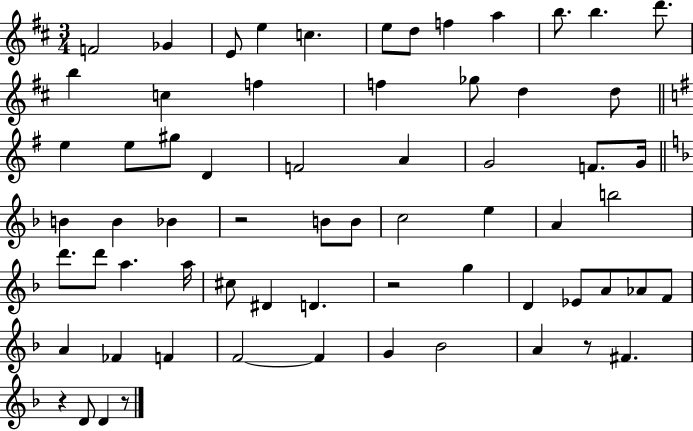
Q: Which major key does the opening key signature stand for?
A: D major